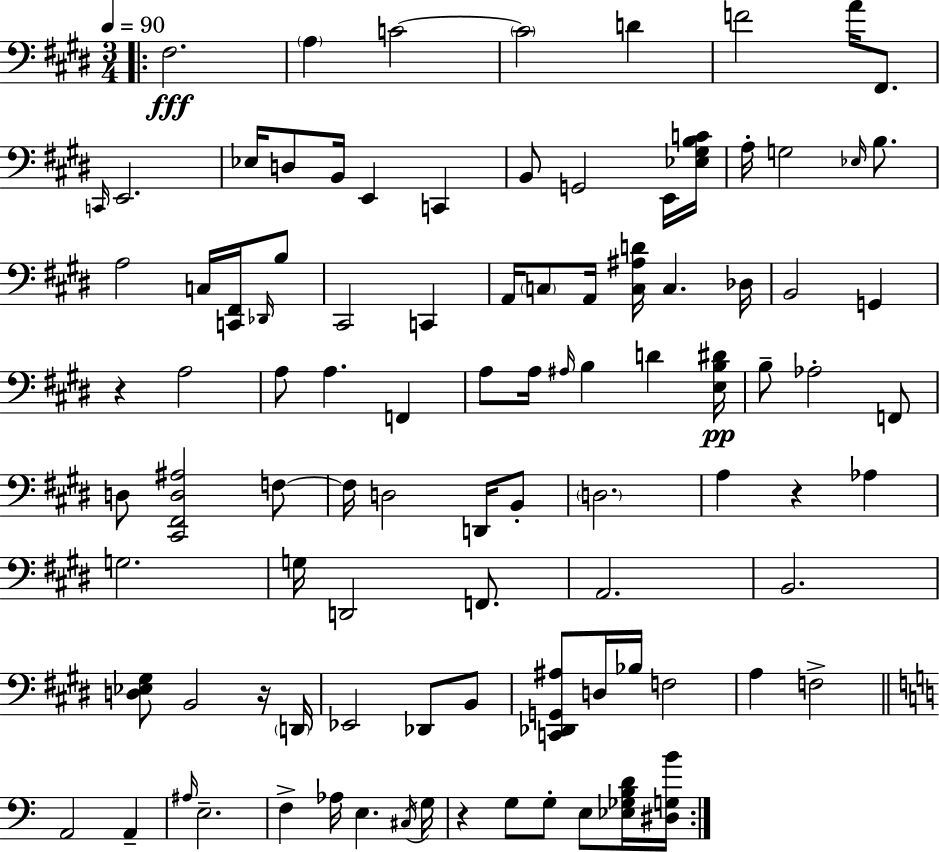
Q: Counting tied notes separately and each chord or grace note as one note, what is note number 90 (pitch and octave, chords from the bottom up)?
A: G3